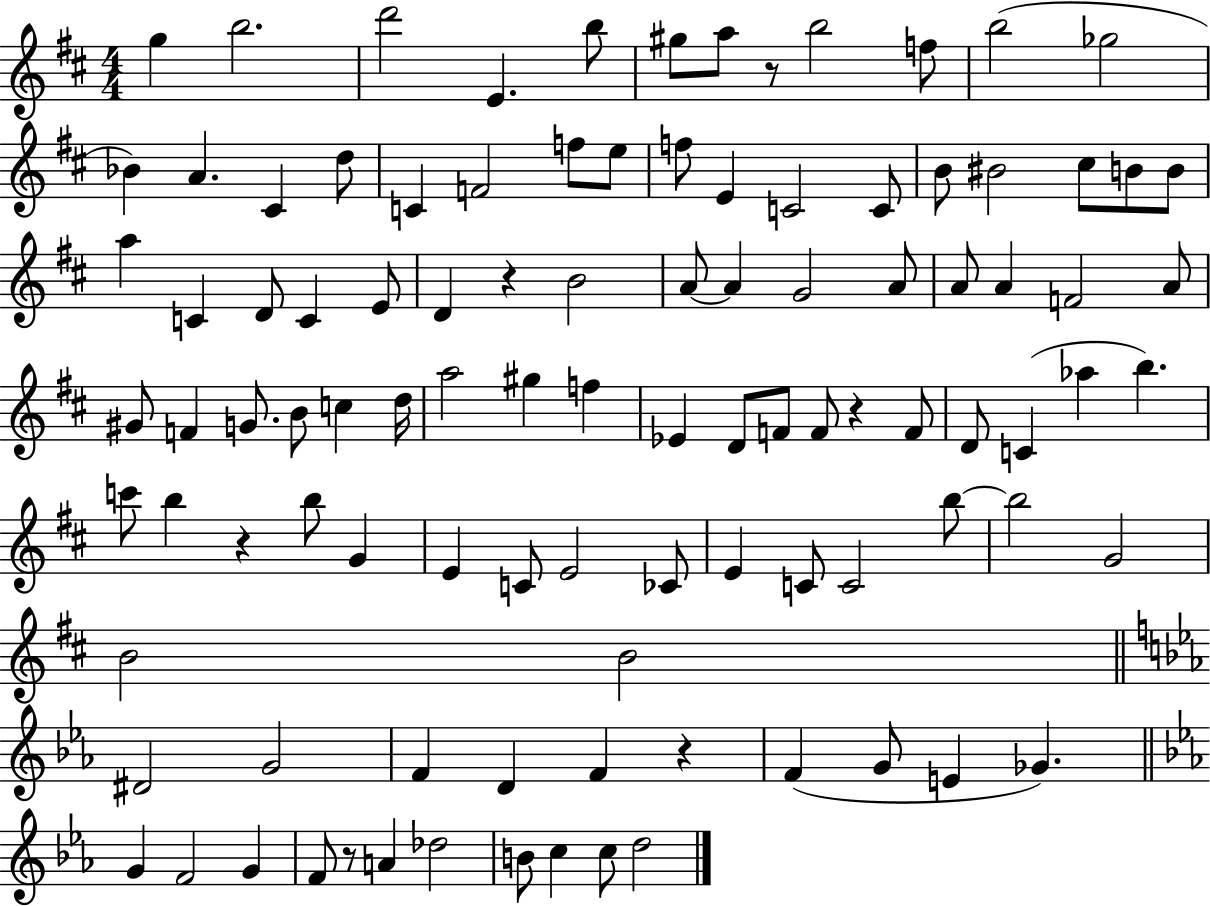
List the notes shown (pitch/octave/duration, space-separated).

G5/q B5/h. D6/h E4/q. B5/e G#5/e A5/e R/e B5/h F5/e B5/h Gb5/h Bb4/q A4/q. C#4/q D5/e C4/q F4/h F5/e E5/e F5/e E4/q C4/h C4/e B4/e B#4/h C#5/e B4/e B4/e A5/q C4/q D4/e C4/q E4/e D4/q R/q B4/h A4/e A4/q G4/h A4/e A4/e A4/q F4/h A4/e G#4/e F4/q G4/e. B4/e C5/q D5/s A5/h G#5/q F5/q Eb4/q D4/e F4/e F4/e R/q F4/e D4/e C4/q Ab5/q B5/q. C6/e B5/q R/q B5/e G4/q E4/q C4/e E4/h Cb4/e E4/q C4/e C4/h B5/e B5/h G4/h B4/h B4/h D#4/h G4/h F4/q D4/q F4/q R/q F4/q G4/e E4/q Gb4/q. G4/q F4/h G4/q F4/e R/e A4/q Db5/h B4/e C5/q C5/e D5/h